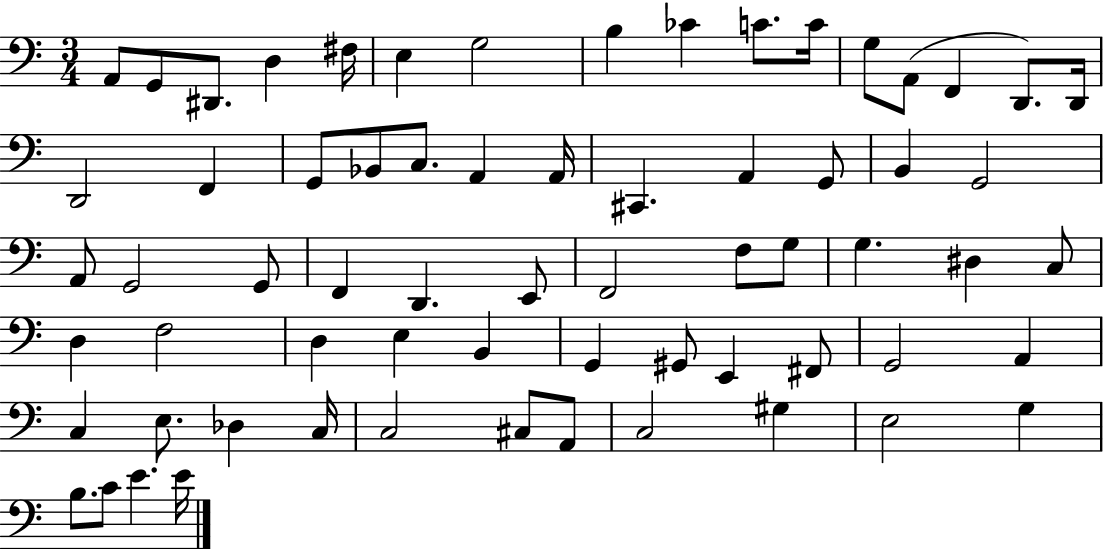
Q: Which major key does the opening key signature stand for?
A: C major